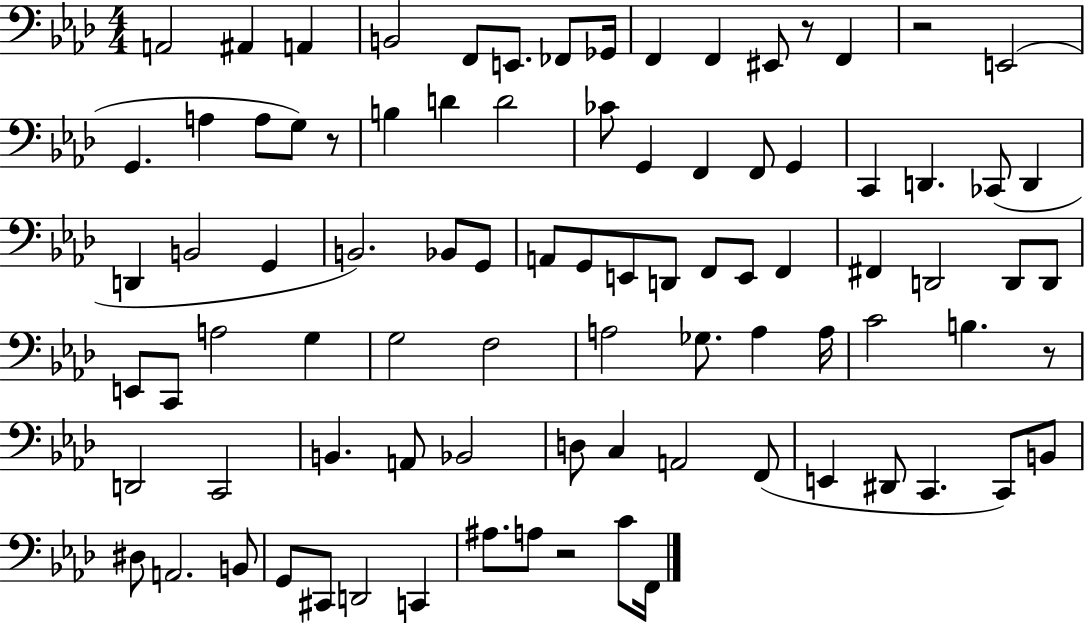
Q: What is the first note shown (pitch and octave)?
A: A2